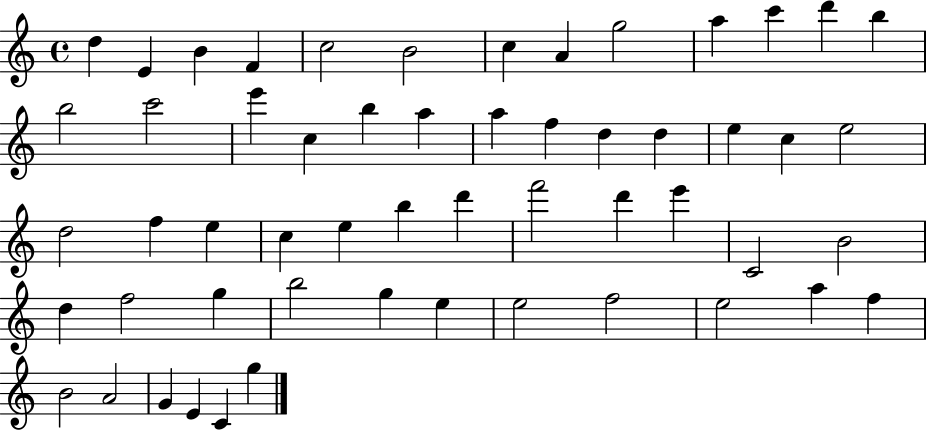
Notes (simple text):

D5/q E4/q B4/q F4/q C5/h B4/h C5/q A4/q G5/h A5/q C6/q D6/q B5/q B5/h C6/h E6/q C5/q B5/q A5/q A5/q F5/q D5/q D5/q E5/q C5/q E5/h D5/h F5/q E5/q C5/q E5/q B5/q D6/q F6/h D6/q E6/q C4/h B4/h D5/q F5/h G5/q B5/h G5/q E5/q E5/h F5/h E5/h A5/q F5/q B4/h A4/h G4/q E4/q C4/q G5/q